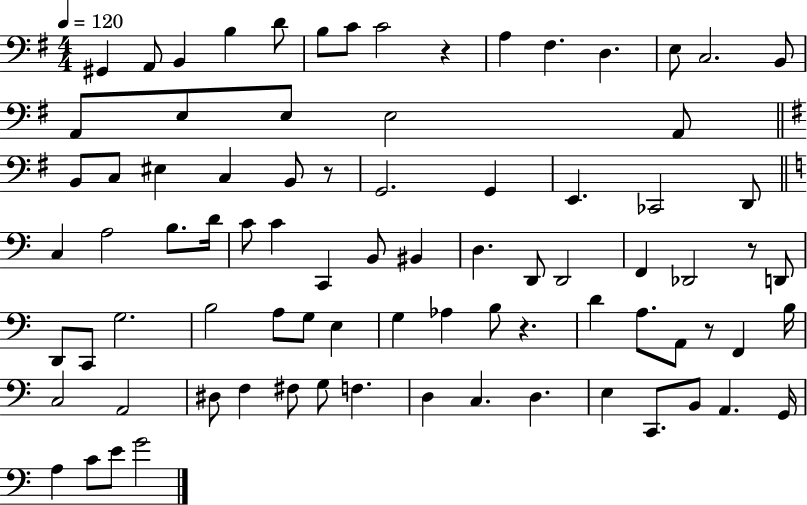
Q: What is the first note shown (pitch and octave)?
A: G#2